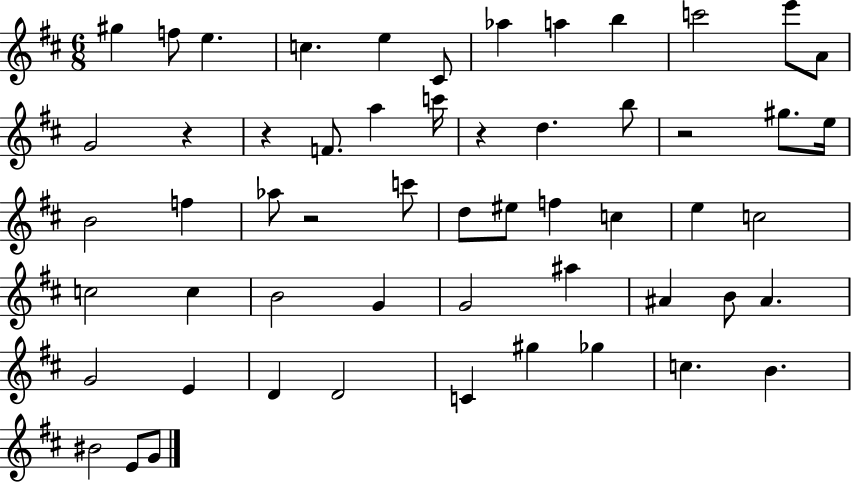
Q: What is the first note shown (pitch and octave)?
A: G#5